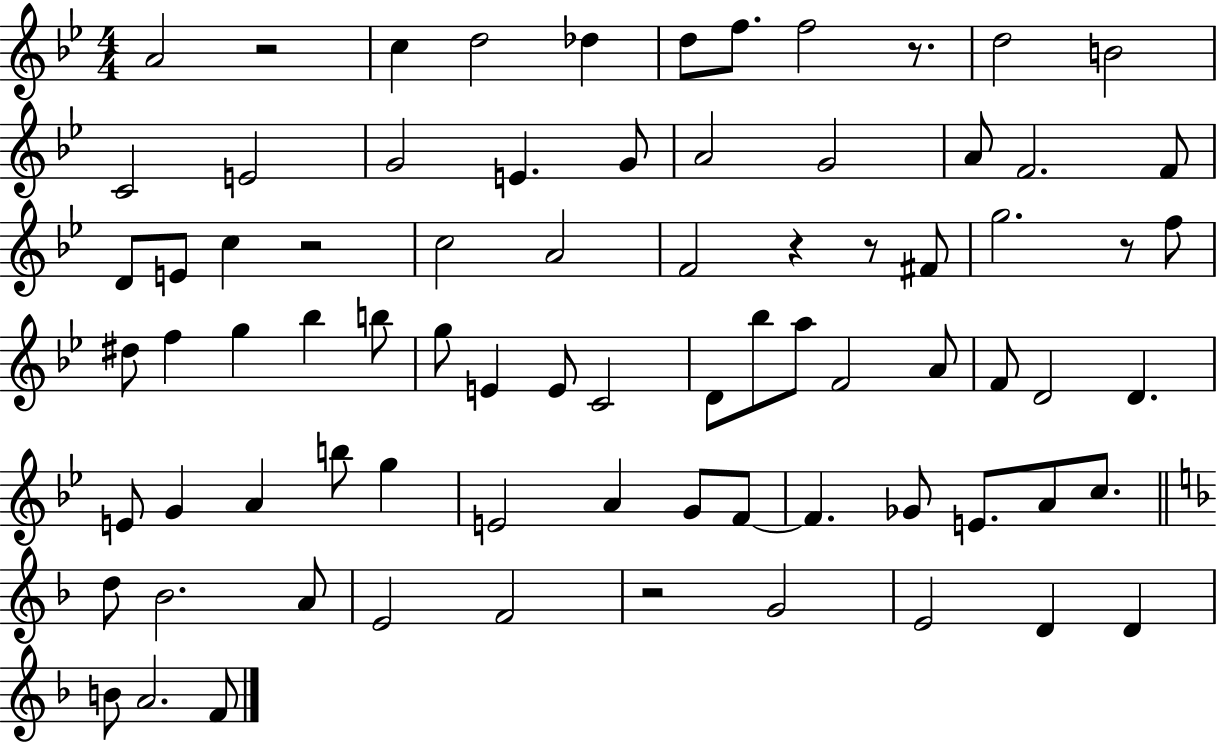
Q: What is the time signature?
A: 4/4